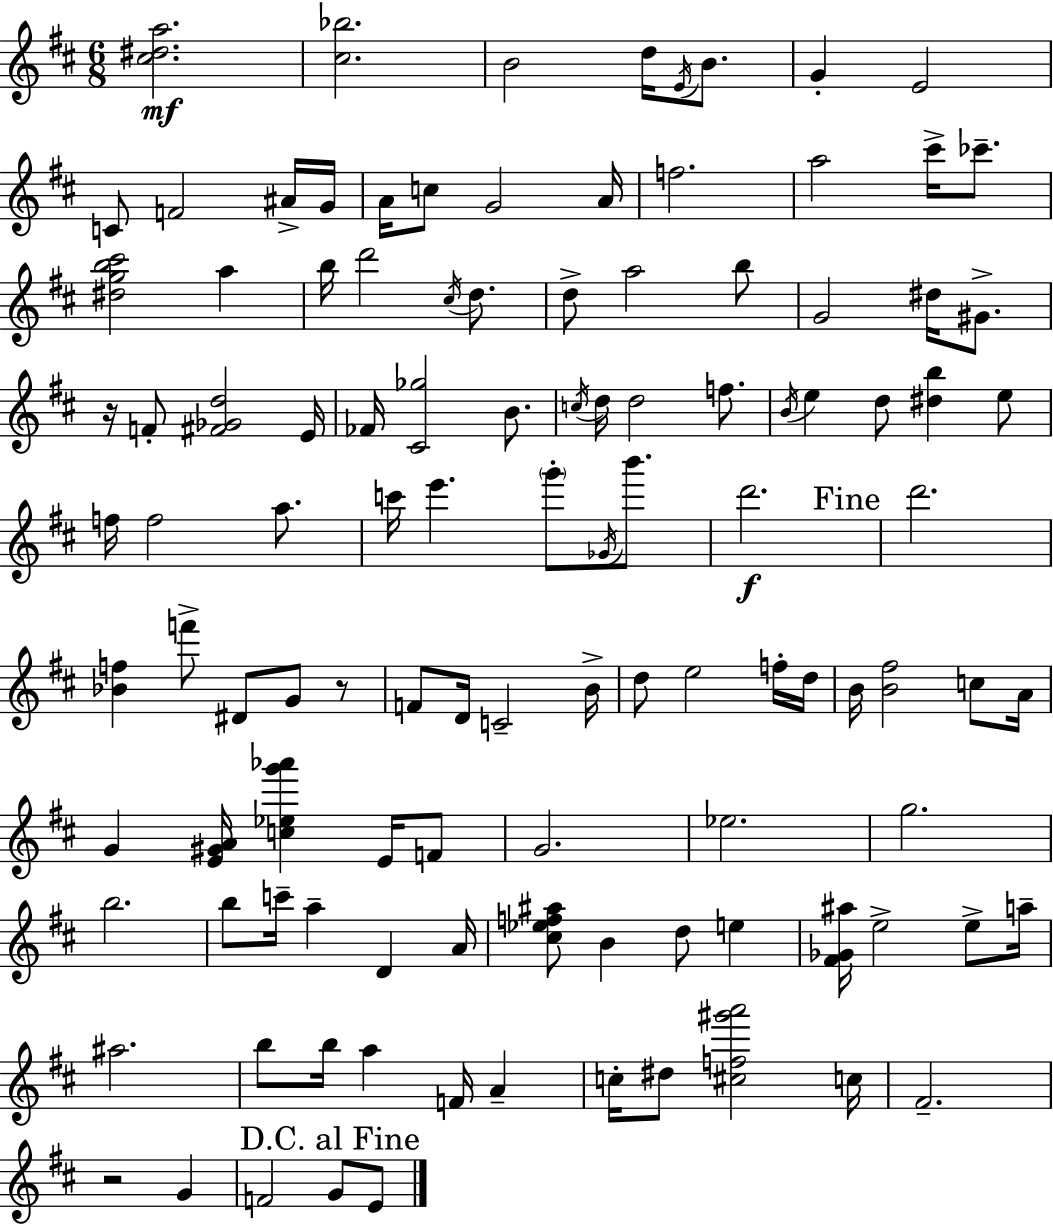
[C#5,D#5,A5]/h. [C#5,Bb5]/h. B4/h D5/s {E4/s} B4/e. G4/q E4/h C4/e F4/h A#4/s G4/s A4/s C5/e G4/h A4/s F5/h. A5/h C#6/s Cb6/e. [D#5,G5,B5,C#6]/h A5/q B5/s D6/h {C#5/s} D5/e. D5/e A5/h B5/e G4/h D#5/s G#4/e. R/s F4/e [F#4,Gb4,D5]/h E4/s Fb4/s [C#4,Gb5]/h B4/e. {C5/s} D5/s D5/h F5/e. {B4/s} E5/q D5/e [D#5,B5]/q E5/e F5/s F5/h A5/e. C6/s E6/q. G6/e {Gb4/s} B6/e. D6/h. D6/h. [Bb4,F5]/q F6/e D#4/e G4/e R/e F4/e D4/s C4/h B4/s D5/e E5/h F5/s D5/s B4/s [B4,F#5]/h C5/e A4/s G4/q [E4,G#4,A4]/s [C5,Eb5,G6,Ab6]/q E4/s F4/e G4/h. Eb5/h. G5/h. B5/h. B5/e C6/s A5/q D4/q A4/s [C#5,Eb5,F5,A#5]/e B4/q D5/e E5/q [F#4,Gb4,A#5]/s E5/h E5/e A5/s A#5/h. B5/e B5/s A5/q F4/s A4/q C5/s D#5/e [C#5,F5,G#6,A6]/h C5/s F#4/h. R/h G4/q F4/h G4/e E4/e